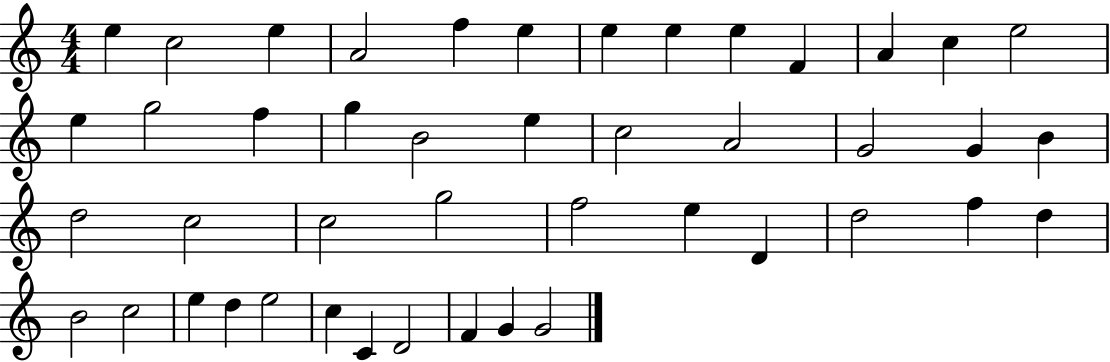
X:1
T:
M:4/4
L:1/8
K:C
e2 c4 e2 | A4 f2 e2 | e2 e2 e2 F2 | A2 c2 e4 |
e2 g4 f2 | g2 B4 e2 | c4 A4 | G4 G2 B2 |
d4 c4 | c4 g4 | f4 e2 D2 | d4 f2 d2 |
B4 c4 | e2 d2 e4 | c2 C2 D4 | F2 G2 G4 |]